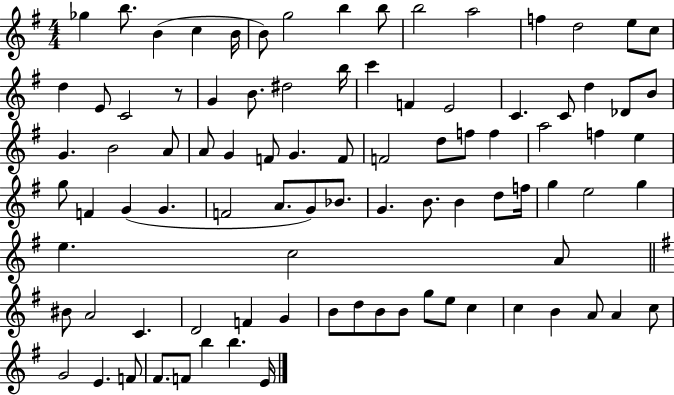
Gb5/q B5/e. B4/q C5/q B4/s B4/e G5/h B5/q B5/e B5/h A5/h F5/q D5/h E5/e C5/e D5/q E4/e C4/h R/e G4/q B4/e. D#5/h B5/s C6/q F4/q E4/h C4/q. C4/e D5/q Db4/e B4/e G4/q. B4/h A4/e A4/e G4/q F4/e G4/q. F4/e F4/h D5/e F5/e F5/q A5/h F5/q E5/q G5/e F4/q G4/q G4/q. F4/h A4/e. G4/e Bb4/e. G4/q. B4/e. B4/q D5/e F5/s G5/q E5/h G5/q E5/q. C5/h A4/e B#4/e A4/h C4/q. D4/h F4/q G4/q B4/e D5/e B4/e B4/e G5/e E5/e C5/q C5/q B4/q A4/e A4/q C5/e G4/h E4/q. F4/e F#4/e. F4/e B5/q B5/q. E4/s